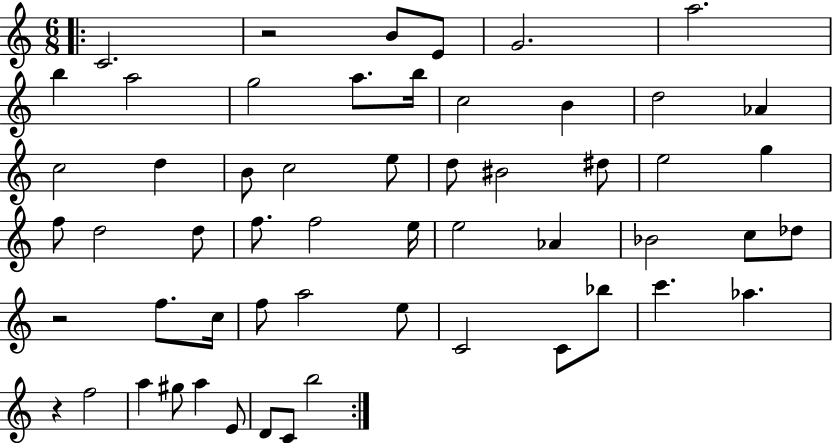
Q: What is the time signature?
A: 6/8